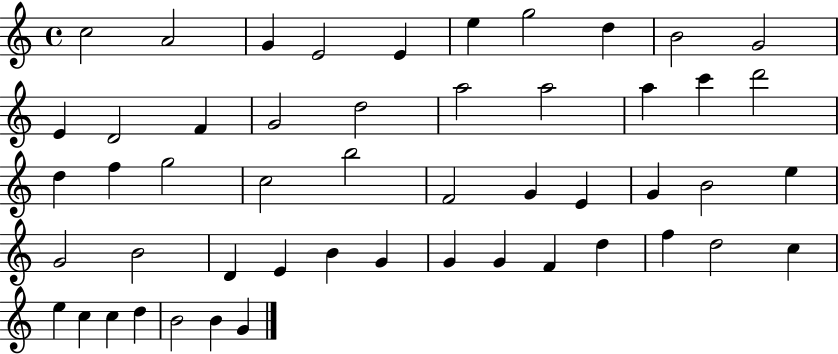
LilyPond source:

{
  \clef treble
  \time 4/4
  \defaultTimeSignature
  \key c \major
  c''2 a'2 | g'4 e'2 e'4 | e''4 g''2 d''4 | b'2 g'2 | \break e'4 d'2 f'4 | g'2 d''2 | a''2 a''2 | a''4 c'''4 d'''2 | \break d''4 f''4 g''2 | c''2 b''2 | f'2 g'4 e'4 | g'4 b'2 e''4 | \break g'2 b'2 | d'4 e'4 b'4 g'4 | g'4 g'4 f'4 d''4 | f''4 d''2 c''4 | \break e''4 c''4 c''4 d''4 | b'2 b'4 g'4 | \bar "|."
}